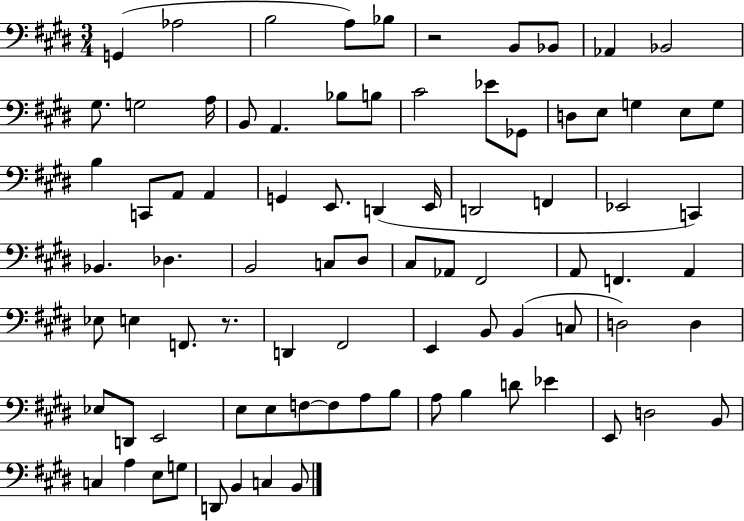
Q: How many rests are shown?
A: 2